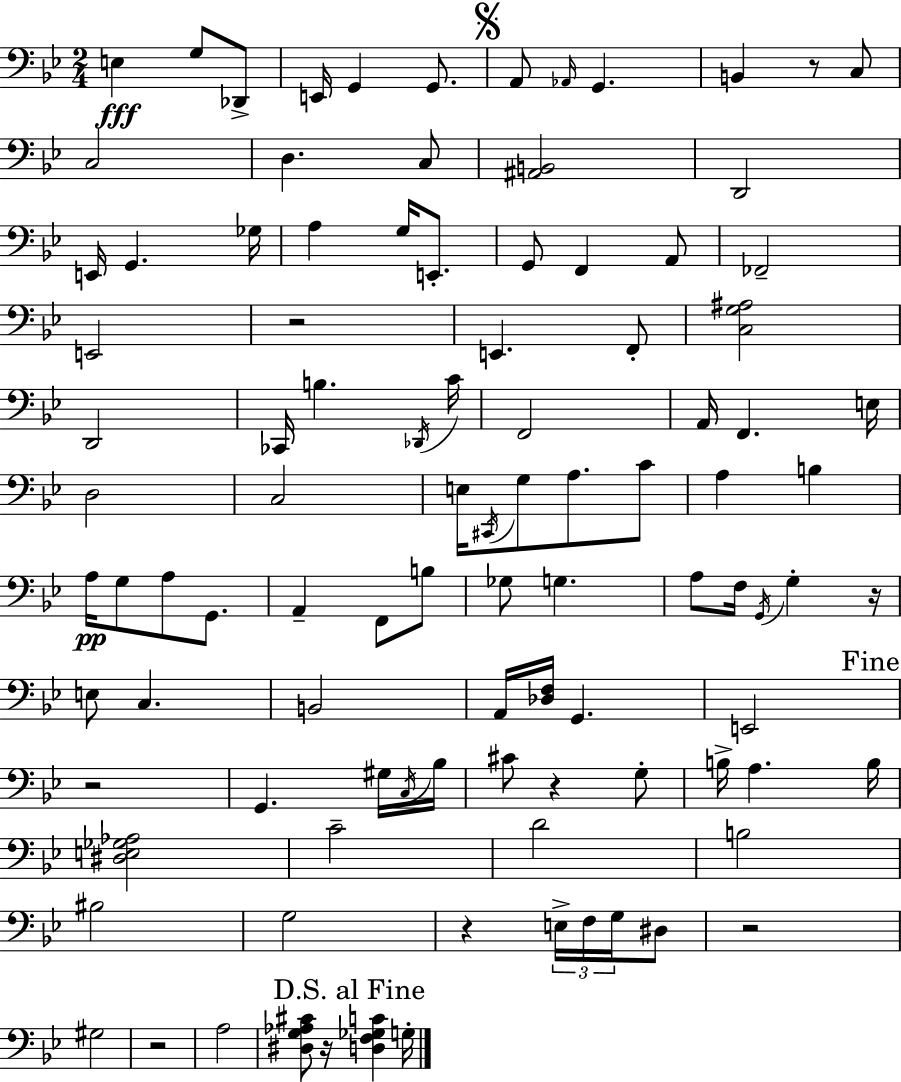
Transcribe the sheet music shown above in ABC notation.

X:1
T:
M:2/4
L:1/8
K:Bb clef=bass
!fff!=E,2 G, !accent!_D,, | =E,,/2 G,,2 G,,3/2 !segno!| A,, {_A,,/2} G,,3 | =B,,2 z C, |
C,4 | D,3 C, | [^A,,=B,,]4 | D,,4 |
=E,,/2 G,,3 _G,/2 | A,2 G,/2 .=E,,3/2 | G,, F,,2 A,, | !tenuto!_F,,4 |
=E,,4 | z4 | =E,,3 .F,, | [C,G,^A,]4 |
D,,4 | _C,,/2 =B,3 {/_D,,/2} =C/2 | F,,4 | A,,/2 F,,3 =E,/2 |
D,4 | C,4 | =E,/2 {/^C,,/2} G, A,3/2 =C | A,2 =B,2 |
!pp!A,/2 G, A, G,,3/2 | !tenuto!A,,2 F,, =B, | _G, =G,3 | A, F,/2 {/G,,/2} .G,2 z/2 |
=E, C,3 | =B,,4 | A,,/2 [_D,F,]/2 G,,3 | =E,,4 "^Fine"|
z4 | G,,3 ^G,/2 {/C,/2} B,/2 | ^C z2 .G, | !accent!=B,/2 A,3 =B,/2 |
[^D,=E,_G,_A,]4 | !tenuto!C4 | D4 | =B,4 |
^B,4 | G,4 | z2 (3!accent!=E,/2 F,/2 G,/2 ^D, | z4 |
^G,4 | z4 | A,4 | [^D,G,_A,^C] z/2 [=D,F,_G,=C]2 .=G,/2 "^D.S. al Fine"|]